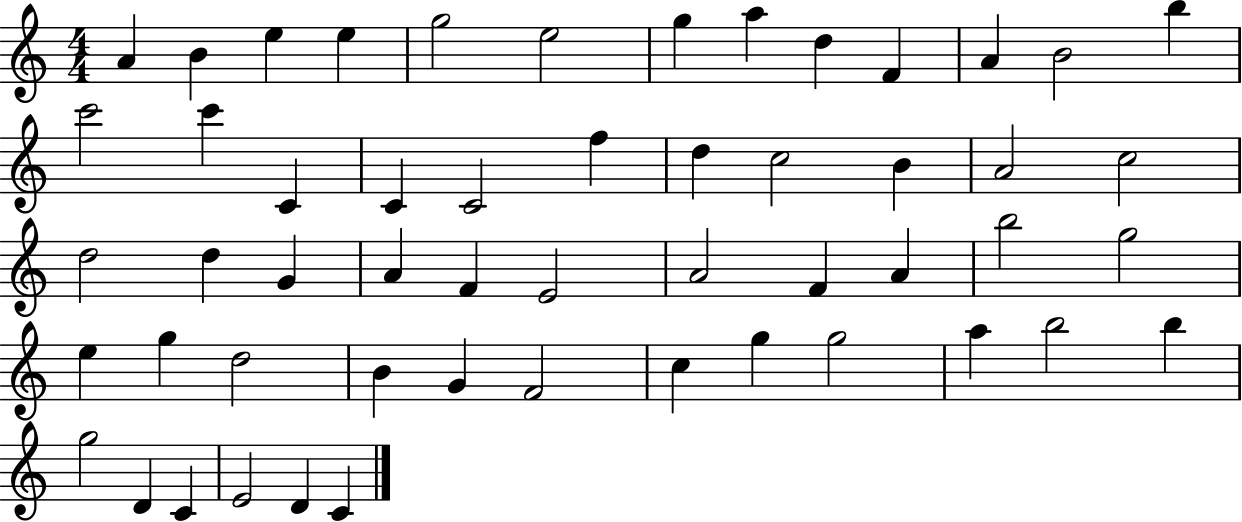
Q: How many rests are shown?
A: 0